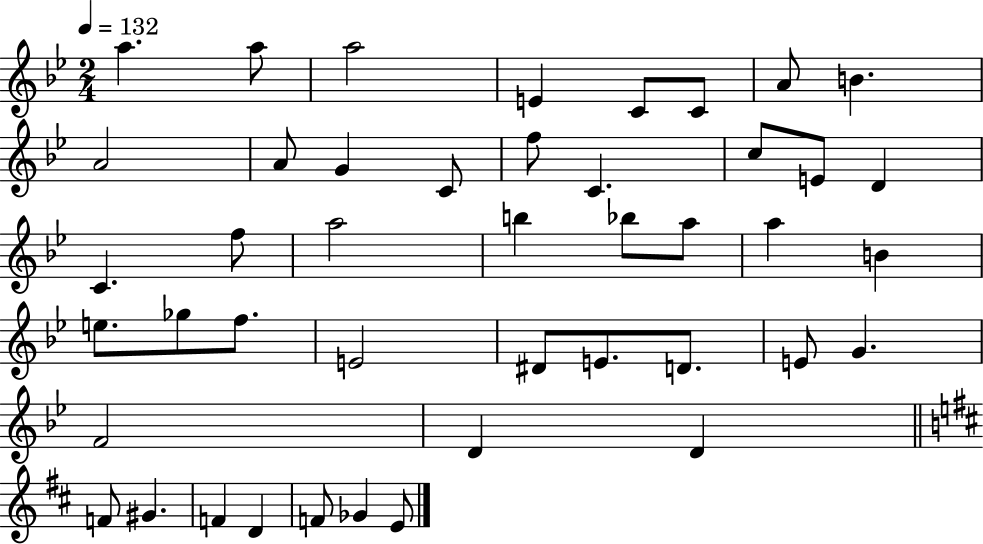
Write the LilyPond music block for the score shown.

{
  \clef treble
  \numericTimeSignature
  \time 2/4
  \key bes \major
  \tempo 4 = 132
  a''4. a''8 | a''2 | e'4 c'8 c'8 | a'8 b'4. | \break a'2 | a'8 g'4 c'8 | f''8 c'4. | c''8 e'8 d'4 | \break c'4. f''8 | a''2 | b''4 bes''8 a''8 | a''4 b'4 | \break e''8. ges''8 f''8. | e'2 | dis'8 e'8. d'8. | e'8 g'4. | \break f'2 | d'4 d'4 | \bar "||" \break \key d \major f'8 gis'4. | f'4 d'4 | f'8 ges'4 e'8 | \bar "|."
}